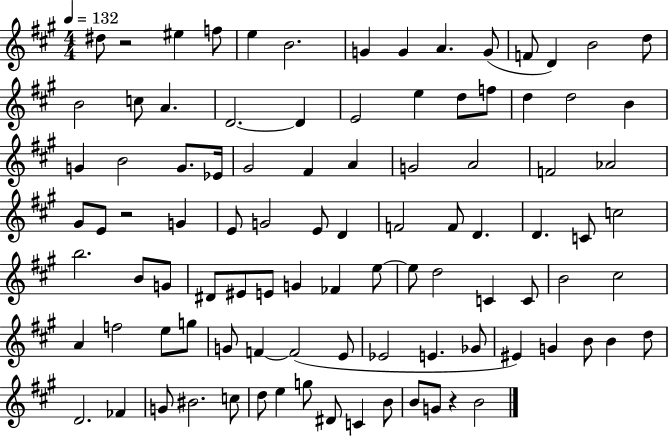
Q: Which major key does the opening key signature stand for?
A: A major